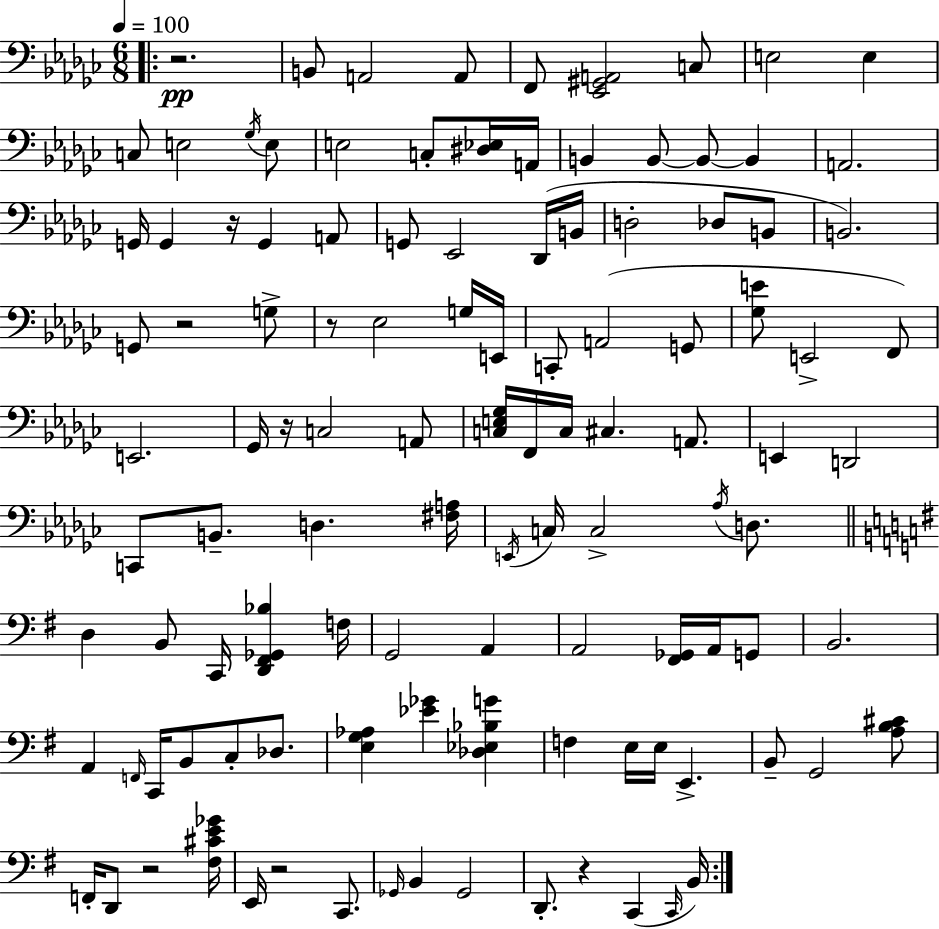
{
  \clef bass
  \numericTimeSignature
  \time 6/8
  \key ees \minor
  \tempo 4 = 100
  \repeat volta 2 { \bar ".|:" r2.\pp | b,8 a,2 a,8 | f,8 <ees, gis, a,>2 c8 | e2 e4 | \break c8 e2 \acciaccatura { ges16 } e8 | e2 c8-. <dis ees>16 a,16 | b,4 b,8~ b,8~ b,4 | a,2. | \break g,16 g,4 r16 g,4 a,8 | g,8 ees,2 des,16( b,16 | d2-. des8 b,8 | b,2.) | \break g,8 r2 g8-> | r8 ees2 g16 e,16 | c,8-. a,2( g,8 | <ges e'>8 e,2-> f,8) | \break e,2. | ges,16 r16 c2 a,8 | <c e ges>16 f,16 c16 cis4. a,8. | e,4 d,2 | \break c,8 b,8.-- d4. <fis a>16 | \acciaccatura { e,16 } c16 c2-> \acciaccatura { aes16 } d8. | \bar "||" \break \key g \major d4 b,8 c,16 <d, fis, ges, bes>4 f16 | g,2 a,4 | a,2 <fis, ges,>16 a,16 g,8 | b,2. | \break a,4 \grace { f,16 } c,16 b,8 c8-. des8. | <e g aes>4 <ees' ges'>4 <des ees bes g'>4 | f4 e16 e16 e,4.-> | b,8-- g,2 <a b cis'>8 | \break f,16-. d,8 r2 <fis cis' e' ges'>16 | e,16 r2 c,8. | \grace { ges,16 } b,4 ges,2 | d,8.-. r4 c,4( \grace { c,16 } b,16) | \break }
}